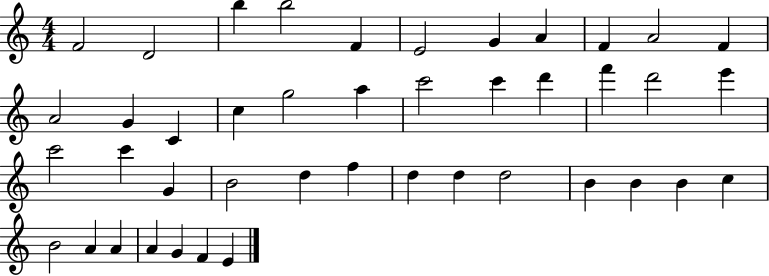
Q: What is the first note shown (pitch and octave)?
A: F4